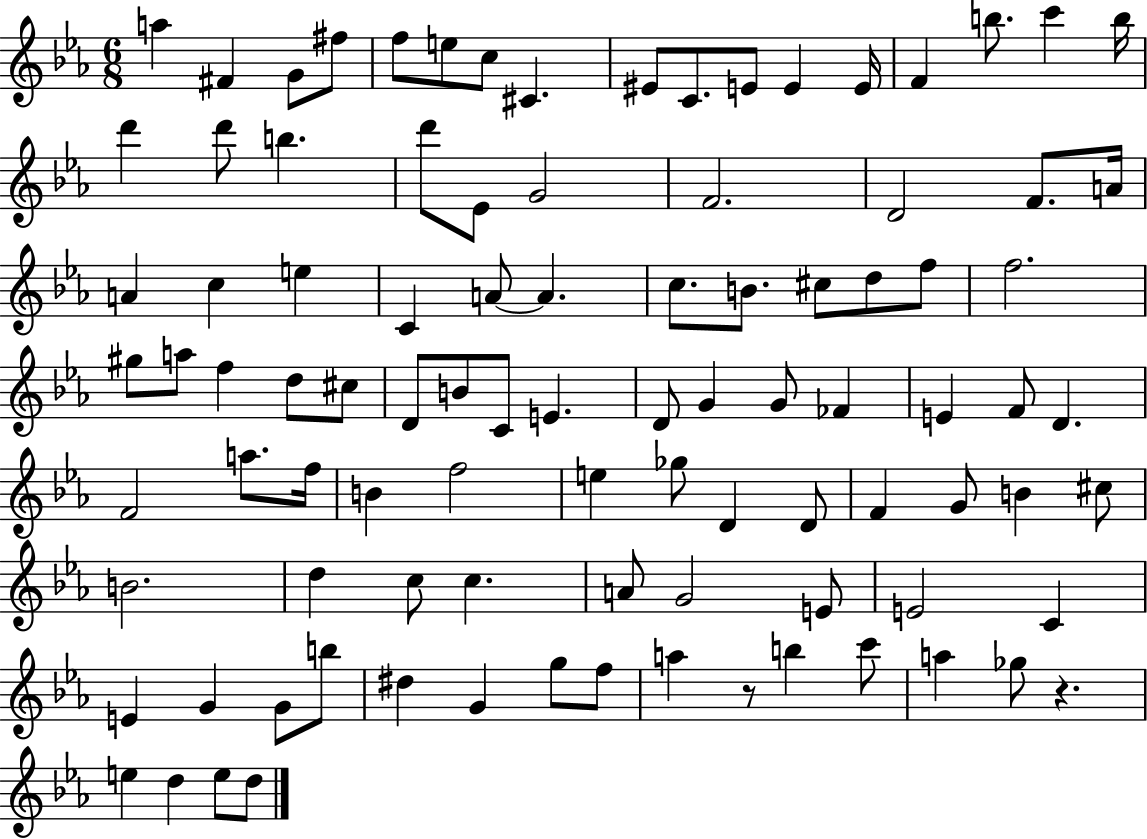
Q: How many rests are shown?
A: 2